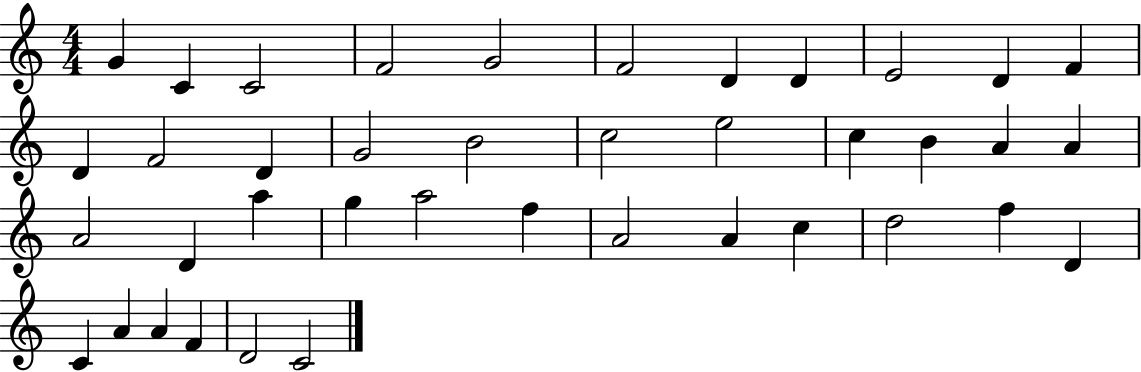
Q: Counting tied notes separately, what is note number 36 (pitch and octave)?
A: A4